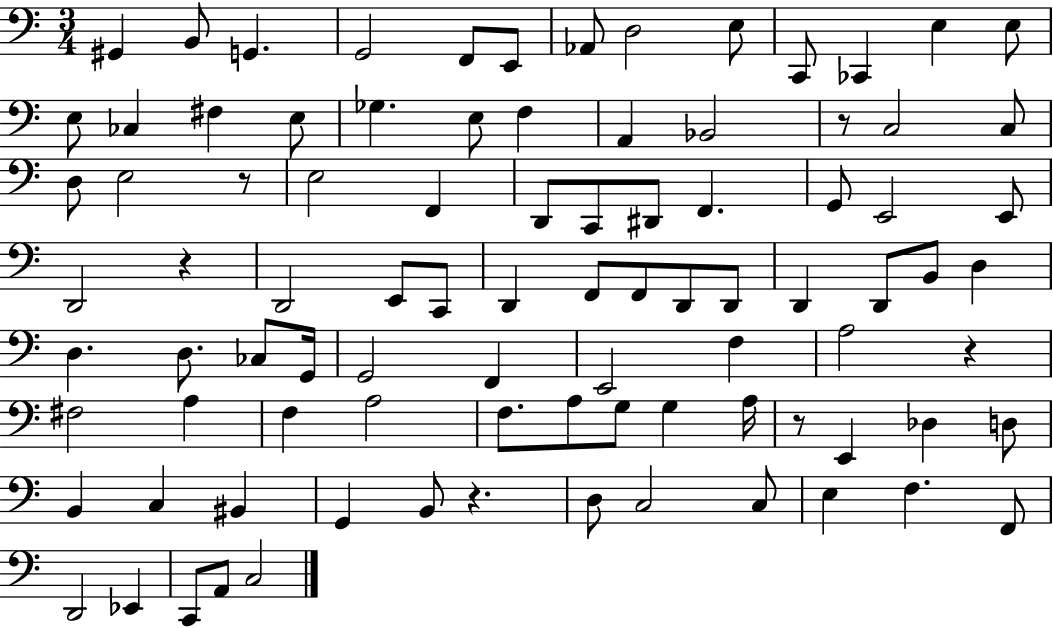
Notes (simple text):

G#2/q B2/e G2/q. G2/h F2/e E2/e Ab2/e D3/h E3/e C2/e Cb2/q E3/q E3/e E3/e Cb3/q F#3/q E3/e Gb3/q. E3/e F3/q A2/q Bb2/h R/e C3/h C3/e D3/e E3/h R/e E3/h F2/q D2/e C2/e D#2/e F2/q. G2/e E2/h E2/e D2/h R/q D2/h E2/e C2/e D2/q F2/e F2/e D2/e D2/e D2/q D2/e B2/e D3/q D3/q. D3/e. Cb3/e G2/s G2/h F2/q E2/h F3/q A3/h R/q F#3/h A3/q F3/q A3/h F3/e. A3/e G3/e G3/q A3/s R/e E2/q Db3/q D3/e B2/q C3/q B#2/q G2/q B2/e R/q. D3/e C3/h C3/e E3/q F3/q. F2/e D2/h Eb2/q C2/e A2/e C3/h